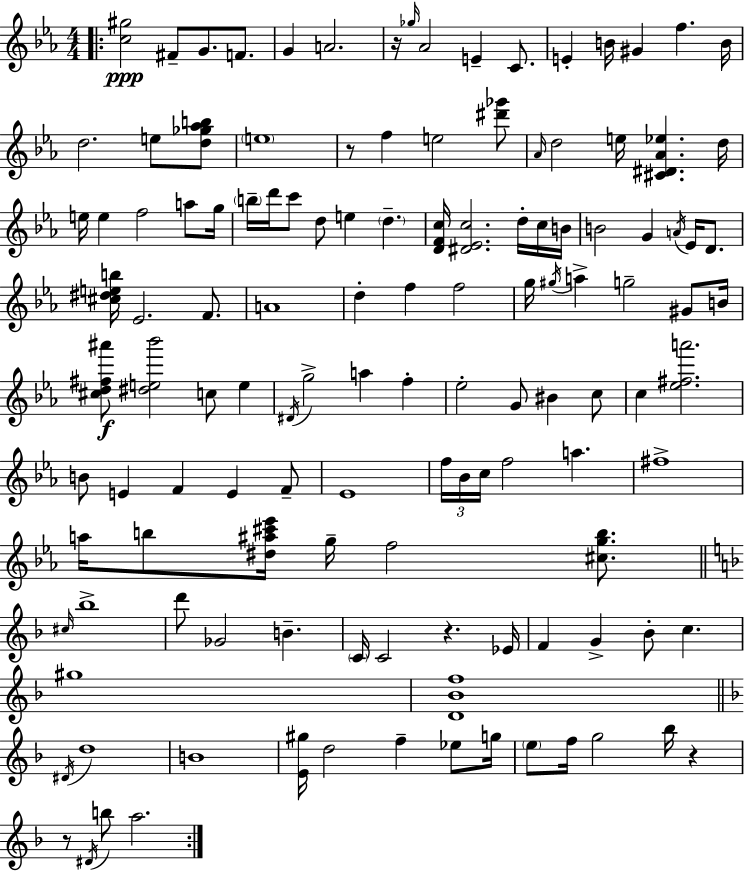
X:1
T:
M:4/4
L:1/8
K:Eb
|: !ppp![c^g]4 !tenuto!^F =G3/2 =F3/2 | G2 =A6 | z/2 {_g/2} A4 !tenuto!=E2 C3/2 | .=E2 =B/2 ^G2 f3 =B/2 |
d6 =e [d_ga=b] | =e8 | z f2 =e4 [^d'_g'] | {A/2} d4 =e/2 [^C^DA_e]3 =d/2 |
=e/2 =e2 f4 =a g/2 | !tenuto!=b/2 d'/2 c' d =e2 !tenuto!d3 | [DFc]/2 [^DEc]6 .=d/2 c/2 =B/2 | =B4 G2 {/=A/2} E/2 D3/2 |
[^c^d=e=b]/2 _E6 F3/2 | =A8 | .d2 f2 f4 | g/2 {/^g/2} !accent!=a2 !tenuto!=g4 ^G =B/2 |
!f![^cd^f^a'] [^d=eb']4 =c =e2 | {/^D/2} !accent!g4 =a2 .f2 | .e4 G ^B2 c | c2 [e^f=a']6 |
=B =E2 F2 =E2 !tenuto!F | E8 | (3f/2 B/2 c/2 f4 =a3 | !accent!^f8 |
=a/2 =b [^d^a^c'e']/2 !tenuto!g/2 f4 [^cg=b]3/2 ||
K:Dm
{^c/2} !accent!b8 | d' _G4 !tenuto!=B3 | C/2 C4 z3 _E/2 | F2 !accent!G2 .B c3 |
^g8 | [DBf]8 ||
K:F
{/^D/2} =d8 | =B8 | [E^g]/2 d4 !tenuto!f2 _e =g/2 | e f/2 g4 b/2 z2 |
z {/^D/2} =b a6 :|